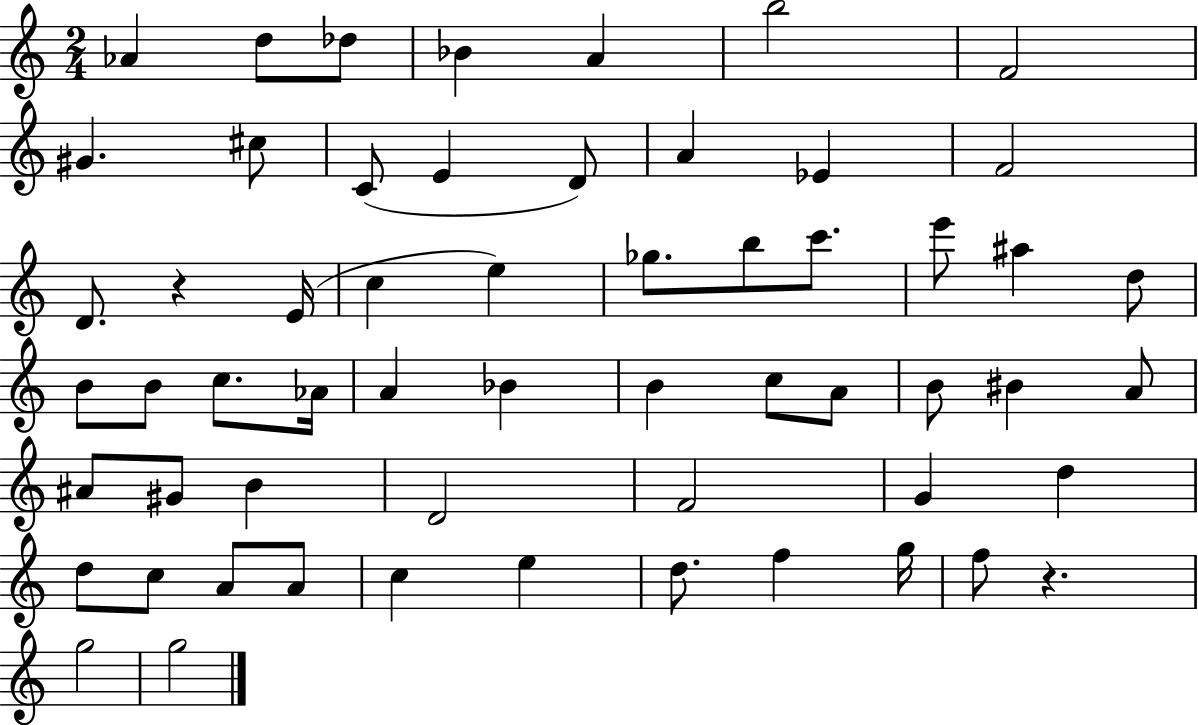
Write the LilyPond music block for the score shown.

{
  \clef treble
  \numericTimeSignature
  \time 2/4
  \key c \major
  aes'4 d''8 des''8 | bes'4 a'4 | b''2 | f'2 | \break gis'4. cis''8 | c'8( e'4 d'8) | a'4 ees'4 | f'2 | \break d'8. r4 e'16( | c''4 e''4) | ges''8. b''8 c'''8. | e'''8 ais''4 d''8 | \break b'8 b'8 c''8. aes'16 | a'4 bes'4 | b'4 c''8 a'8 | b'8 bis'4 a'8 | \break ais'8 gis'8 b'4 | d'2 | f'2 | g'4 d''4 | \break d''8 c''8 a'8 a'8 | c''4 e''4 | d''8. f''4 g''16 | f''8 r4. | \break g''2 | g''2 | \bar "|."
}